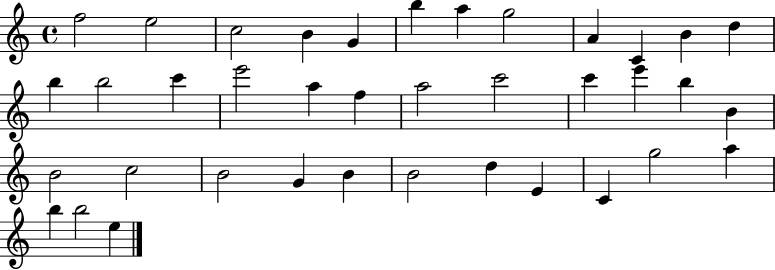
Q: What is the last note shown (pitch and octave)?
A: E5